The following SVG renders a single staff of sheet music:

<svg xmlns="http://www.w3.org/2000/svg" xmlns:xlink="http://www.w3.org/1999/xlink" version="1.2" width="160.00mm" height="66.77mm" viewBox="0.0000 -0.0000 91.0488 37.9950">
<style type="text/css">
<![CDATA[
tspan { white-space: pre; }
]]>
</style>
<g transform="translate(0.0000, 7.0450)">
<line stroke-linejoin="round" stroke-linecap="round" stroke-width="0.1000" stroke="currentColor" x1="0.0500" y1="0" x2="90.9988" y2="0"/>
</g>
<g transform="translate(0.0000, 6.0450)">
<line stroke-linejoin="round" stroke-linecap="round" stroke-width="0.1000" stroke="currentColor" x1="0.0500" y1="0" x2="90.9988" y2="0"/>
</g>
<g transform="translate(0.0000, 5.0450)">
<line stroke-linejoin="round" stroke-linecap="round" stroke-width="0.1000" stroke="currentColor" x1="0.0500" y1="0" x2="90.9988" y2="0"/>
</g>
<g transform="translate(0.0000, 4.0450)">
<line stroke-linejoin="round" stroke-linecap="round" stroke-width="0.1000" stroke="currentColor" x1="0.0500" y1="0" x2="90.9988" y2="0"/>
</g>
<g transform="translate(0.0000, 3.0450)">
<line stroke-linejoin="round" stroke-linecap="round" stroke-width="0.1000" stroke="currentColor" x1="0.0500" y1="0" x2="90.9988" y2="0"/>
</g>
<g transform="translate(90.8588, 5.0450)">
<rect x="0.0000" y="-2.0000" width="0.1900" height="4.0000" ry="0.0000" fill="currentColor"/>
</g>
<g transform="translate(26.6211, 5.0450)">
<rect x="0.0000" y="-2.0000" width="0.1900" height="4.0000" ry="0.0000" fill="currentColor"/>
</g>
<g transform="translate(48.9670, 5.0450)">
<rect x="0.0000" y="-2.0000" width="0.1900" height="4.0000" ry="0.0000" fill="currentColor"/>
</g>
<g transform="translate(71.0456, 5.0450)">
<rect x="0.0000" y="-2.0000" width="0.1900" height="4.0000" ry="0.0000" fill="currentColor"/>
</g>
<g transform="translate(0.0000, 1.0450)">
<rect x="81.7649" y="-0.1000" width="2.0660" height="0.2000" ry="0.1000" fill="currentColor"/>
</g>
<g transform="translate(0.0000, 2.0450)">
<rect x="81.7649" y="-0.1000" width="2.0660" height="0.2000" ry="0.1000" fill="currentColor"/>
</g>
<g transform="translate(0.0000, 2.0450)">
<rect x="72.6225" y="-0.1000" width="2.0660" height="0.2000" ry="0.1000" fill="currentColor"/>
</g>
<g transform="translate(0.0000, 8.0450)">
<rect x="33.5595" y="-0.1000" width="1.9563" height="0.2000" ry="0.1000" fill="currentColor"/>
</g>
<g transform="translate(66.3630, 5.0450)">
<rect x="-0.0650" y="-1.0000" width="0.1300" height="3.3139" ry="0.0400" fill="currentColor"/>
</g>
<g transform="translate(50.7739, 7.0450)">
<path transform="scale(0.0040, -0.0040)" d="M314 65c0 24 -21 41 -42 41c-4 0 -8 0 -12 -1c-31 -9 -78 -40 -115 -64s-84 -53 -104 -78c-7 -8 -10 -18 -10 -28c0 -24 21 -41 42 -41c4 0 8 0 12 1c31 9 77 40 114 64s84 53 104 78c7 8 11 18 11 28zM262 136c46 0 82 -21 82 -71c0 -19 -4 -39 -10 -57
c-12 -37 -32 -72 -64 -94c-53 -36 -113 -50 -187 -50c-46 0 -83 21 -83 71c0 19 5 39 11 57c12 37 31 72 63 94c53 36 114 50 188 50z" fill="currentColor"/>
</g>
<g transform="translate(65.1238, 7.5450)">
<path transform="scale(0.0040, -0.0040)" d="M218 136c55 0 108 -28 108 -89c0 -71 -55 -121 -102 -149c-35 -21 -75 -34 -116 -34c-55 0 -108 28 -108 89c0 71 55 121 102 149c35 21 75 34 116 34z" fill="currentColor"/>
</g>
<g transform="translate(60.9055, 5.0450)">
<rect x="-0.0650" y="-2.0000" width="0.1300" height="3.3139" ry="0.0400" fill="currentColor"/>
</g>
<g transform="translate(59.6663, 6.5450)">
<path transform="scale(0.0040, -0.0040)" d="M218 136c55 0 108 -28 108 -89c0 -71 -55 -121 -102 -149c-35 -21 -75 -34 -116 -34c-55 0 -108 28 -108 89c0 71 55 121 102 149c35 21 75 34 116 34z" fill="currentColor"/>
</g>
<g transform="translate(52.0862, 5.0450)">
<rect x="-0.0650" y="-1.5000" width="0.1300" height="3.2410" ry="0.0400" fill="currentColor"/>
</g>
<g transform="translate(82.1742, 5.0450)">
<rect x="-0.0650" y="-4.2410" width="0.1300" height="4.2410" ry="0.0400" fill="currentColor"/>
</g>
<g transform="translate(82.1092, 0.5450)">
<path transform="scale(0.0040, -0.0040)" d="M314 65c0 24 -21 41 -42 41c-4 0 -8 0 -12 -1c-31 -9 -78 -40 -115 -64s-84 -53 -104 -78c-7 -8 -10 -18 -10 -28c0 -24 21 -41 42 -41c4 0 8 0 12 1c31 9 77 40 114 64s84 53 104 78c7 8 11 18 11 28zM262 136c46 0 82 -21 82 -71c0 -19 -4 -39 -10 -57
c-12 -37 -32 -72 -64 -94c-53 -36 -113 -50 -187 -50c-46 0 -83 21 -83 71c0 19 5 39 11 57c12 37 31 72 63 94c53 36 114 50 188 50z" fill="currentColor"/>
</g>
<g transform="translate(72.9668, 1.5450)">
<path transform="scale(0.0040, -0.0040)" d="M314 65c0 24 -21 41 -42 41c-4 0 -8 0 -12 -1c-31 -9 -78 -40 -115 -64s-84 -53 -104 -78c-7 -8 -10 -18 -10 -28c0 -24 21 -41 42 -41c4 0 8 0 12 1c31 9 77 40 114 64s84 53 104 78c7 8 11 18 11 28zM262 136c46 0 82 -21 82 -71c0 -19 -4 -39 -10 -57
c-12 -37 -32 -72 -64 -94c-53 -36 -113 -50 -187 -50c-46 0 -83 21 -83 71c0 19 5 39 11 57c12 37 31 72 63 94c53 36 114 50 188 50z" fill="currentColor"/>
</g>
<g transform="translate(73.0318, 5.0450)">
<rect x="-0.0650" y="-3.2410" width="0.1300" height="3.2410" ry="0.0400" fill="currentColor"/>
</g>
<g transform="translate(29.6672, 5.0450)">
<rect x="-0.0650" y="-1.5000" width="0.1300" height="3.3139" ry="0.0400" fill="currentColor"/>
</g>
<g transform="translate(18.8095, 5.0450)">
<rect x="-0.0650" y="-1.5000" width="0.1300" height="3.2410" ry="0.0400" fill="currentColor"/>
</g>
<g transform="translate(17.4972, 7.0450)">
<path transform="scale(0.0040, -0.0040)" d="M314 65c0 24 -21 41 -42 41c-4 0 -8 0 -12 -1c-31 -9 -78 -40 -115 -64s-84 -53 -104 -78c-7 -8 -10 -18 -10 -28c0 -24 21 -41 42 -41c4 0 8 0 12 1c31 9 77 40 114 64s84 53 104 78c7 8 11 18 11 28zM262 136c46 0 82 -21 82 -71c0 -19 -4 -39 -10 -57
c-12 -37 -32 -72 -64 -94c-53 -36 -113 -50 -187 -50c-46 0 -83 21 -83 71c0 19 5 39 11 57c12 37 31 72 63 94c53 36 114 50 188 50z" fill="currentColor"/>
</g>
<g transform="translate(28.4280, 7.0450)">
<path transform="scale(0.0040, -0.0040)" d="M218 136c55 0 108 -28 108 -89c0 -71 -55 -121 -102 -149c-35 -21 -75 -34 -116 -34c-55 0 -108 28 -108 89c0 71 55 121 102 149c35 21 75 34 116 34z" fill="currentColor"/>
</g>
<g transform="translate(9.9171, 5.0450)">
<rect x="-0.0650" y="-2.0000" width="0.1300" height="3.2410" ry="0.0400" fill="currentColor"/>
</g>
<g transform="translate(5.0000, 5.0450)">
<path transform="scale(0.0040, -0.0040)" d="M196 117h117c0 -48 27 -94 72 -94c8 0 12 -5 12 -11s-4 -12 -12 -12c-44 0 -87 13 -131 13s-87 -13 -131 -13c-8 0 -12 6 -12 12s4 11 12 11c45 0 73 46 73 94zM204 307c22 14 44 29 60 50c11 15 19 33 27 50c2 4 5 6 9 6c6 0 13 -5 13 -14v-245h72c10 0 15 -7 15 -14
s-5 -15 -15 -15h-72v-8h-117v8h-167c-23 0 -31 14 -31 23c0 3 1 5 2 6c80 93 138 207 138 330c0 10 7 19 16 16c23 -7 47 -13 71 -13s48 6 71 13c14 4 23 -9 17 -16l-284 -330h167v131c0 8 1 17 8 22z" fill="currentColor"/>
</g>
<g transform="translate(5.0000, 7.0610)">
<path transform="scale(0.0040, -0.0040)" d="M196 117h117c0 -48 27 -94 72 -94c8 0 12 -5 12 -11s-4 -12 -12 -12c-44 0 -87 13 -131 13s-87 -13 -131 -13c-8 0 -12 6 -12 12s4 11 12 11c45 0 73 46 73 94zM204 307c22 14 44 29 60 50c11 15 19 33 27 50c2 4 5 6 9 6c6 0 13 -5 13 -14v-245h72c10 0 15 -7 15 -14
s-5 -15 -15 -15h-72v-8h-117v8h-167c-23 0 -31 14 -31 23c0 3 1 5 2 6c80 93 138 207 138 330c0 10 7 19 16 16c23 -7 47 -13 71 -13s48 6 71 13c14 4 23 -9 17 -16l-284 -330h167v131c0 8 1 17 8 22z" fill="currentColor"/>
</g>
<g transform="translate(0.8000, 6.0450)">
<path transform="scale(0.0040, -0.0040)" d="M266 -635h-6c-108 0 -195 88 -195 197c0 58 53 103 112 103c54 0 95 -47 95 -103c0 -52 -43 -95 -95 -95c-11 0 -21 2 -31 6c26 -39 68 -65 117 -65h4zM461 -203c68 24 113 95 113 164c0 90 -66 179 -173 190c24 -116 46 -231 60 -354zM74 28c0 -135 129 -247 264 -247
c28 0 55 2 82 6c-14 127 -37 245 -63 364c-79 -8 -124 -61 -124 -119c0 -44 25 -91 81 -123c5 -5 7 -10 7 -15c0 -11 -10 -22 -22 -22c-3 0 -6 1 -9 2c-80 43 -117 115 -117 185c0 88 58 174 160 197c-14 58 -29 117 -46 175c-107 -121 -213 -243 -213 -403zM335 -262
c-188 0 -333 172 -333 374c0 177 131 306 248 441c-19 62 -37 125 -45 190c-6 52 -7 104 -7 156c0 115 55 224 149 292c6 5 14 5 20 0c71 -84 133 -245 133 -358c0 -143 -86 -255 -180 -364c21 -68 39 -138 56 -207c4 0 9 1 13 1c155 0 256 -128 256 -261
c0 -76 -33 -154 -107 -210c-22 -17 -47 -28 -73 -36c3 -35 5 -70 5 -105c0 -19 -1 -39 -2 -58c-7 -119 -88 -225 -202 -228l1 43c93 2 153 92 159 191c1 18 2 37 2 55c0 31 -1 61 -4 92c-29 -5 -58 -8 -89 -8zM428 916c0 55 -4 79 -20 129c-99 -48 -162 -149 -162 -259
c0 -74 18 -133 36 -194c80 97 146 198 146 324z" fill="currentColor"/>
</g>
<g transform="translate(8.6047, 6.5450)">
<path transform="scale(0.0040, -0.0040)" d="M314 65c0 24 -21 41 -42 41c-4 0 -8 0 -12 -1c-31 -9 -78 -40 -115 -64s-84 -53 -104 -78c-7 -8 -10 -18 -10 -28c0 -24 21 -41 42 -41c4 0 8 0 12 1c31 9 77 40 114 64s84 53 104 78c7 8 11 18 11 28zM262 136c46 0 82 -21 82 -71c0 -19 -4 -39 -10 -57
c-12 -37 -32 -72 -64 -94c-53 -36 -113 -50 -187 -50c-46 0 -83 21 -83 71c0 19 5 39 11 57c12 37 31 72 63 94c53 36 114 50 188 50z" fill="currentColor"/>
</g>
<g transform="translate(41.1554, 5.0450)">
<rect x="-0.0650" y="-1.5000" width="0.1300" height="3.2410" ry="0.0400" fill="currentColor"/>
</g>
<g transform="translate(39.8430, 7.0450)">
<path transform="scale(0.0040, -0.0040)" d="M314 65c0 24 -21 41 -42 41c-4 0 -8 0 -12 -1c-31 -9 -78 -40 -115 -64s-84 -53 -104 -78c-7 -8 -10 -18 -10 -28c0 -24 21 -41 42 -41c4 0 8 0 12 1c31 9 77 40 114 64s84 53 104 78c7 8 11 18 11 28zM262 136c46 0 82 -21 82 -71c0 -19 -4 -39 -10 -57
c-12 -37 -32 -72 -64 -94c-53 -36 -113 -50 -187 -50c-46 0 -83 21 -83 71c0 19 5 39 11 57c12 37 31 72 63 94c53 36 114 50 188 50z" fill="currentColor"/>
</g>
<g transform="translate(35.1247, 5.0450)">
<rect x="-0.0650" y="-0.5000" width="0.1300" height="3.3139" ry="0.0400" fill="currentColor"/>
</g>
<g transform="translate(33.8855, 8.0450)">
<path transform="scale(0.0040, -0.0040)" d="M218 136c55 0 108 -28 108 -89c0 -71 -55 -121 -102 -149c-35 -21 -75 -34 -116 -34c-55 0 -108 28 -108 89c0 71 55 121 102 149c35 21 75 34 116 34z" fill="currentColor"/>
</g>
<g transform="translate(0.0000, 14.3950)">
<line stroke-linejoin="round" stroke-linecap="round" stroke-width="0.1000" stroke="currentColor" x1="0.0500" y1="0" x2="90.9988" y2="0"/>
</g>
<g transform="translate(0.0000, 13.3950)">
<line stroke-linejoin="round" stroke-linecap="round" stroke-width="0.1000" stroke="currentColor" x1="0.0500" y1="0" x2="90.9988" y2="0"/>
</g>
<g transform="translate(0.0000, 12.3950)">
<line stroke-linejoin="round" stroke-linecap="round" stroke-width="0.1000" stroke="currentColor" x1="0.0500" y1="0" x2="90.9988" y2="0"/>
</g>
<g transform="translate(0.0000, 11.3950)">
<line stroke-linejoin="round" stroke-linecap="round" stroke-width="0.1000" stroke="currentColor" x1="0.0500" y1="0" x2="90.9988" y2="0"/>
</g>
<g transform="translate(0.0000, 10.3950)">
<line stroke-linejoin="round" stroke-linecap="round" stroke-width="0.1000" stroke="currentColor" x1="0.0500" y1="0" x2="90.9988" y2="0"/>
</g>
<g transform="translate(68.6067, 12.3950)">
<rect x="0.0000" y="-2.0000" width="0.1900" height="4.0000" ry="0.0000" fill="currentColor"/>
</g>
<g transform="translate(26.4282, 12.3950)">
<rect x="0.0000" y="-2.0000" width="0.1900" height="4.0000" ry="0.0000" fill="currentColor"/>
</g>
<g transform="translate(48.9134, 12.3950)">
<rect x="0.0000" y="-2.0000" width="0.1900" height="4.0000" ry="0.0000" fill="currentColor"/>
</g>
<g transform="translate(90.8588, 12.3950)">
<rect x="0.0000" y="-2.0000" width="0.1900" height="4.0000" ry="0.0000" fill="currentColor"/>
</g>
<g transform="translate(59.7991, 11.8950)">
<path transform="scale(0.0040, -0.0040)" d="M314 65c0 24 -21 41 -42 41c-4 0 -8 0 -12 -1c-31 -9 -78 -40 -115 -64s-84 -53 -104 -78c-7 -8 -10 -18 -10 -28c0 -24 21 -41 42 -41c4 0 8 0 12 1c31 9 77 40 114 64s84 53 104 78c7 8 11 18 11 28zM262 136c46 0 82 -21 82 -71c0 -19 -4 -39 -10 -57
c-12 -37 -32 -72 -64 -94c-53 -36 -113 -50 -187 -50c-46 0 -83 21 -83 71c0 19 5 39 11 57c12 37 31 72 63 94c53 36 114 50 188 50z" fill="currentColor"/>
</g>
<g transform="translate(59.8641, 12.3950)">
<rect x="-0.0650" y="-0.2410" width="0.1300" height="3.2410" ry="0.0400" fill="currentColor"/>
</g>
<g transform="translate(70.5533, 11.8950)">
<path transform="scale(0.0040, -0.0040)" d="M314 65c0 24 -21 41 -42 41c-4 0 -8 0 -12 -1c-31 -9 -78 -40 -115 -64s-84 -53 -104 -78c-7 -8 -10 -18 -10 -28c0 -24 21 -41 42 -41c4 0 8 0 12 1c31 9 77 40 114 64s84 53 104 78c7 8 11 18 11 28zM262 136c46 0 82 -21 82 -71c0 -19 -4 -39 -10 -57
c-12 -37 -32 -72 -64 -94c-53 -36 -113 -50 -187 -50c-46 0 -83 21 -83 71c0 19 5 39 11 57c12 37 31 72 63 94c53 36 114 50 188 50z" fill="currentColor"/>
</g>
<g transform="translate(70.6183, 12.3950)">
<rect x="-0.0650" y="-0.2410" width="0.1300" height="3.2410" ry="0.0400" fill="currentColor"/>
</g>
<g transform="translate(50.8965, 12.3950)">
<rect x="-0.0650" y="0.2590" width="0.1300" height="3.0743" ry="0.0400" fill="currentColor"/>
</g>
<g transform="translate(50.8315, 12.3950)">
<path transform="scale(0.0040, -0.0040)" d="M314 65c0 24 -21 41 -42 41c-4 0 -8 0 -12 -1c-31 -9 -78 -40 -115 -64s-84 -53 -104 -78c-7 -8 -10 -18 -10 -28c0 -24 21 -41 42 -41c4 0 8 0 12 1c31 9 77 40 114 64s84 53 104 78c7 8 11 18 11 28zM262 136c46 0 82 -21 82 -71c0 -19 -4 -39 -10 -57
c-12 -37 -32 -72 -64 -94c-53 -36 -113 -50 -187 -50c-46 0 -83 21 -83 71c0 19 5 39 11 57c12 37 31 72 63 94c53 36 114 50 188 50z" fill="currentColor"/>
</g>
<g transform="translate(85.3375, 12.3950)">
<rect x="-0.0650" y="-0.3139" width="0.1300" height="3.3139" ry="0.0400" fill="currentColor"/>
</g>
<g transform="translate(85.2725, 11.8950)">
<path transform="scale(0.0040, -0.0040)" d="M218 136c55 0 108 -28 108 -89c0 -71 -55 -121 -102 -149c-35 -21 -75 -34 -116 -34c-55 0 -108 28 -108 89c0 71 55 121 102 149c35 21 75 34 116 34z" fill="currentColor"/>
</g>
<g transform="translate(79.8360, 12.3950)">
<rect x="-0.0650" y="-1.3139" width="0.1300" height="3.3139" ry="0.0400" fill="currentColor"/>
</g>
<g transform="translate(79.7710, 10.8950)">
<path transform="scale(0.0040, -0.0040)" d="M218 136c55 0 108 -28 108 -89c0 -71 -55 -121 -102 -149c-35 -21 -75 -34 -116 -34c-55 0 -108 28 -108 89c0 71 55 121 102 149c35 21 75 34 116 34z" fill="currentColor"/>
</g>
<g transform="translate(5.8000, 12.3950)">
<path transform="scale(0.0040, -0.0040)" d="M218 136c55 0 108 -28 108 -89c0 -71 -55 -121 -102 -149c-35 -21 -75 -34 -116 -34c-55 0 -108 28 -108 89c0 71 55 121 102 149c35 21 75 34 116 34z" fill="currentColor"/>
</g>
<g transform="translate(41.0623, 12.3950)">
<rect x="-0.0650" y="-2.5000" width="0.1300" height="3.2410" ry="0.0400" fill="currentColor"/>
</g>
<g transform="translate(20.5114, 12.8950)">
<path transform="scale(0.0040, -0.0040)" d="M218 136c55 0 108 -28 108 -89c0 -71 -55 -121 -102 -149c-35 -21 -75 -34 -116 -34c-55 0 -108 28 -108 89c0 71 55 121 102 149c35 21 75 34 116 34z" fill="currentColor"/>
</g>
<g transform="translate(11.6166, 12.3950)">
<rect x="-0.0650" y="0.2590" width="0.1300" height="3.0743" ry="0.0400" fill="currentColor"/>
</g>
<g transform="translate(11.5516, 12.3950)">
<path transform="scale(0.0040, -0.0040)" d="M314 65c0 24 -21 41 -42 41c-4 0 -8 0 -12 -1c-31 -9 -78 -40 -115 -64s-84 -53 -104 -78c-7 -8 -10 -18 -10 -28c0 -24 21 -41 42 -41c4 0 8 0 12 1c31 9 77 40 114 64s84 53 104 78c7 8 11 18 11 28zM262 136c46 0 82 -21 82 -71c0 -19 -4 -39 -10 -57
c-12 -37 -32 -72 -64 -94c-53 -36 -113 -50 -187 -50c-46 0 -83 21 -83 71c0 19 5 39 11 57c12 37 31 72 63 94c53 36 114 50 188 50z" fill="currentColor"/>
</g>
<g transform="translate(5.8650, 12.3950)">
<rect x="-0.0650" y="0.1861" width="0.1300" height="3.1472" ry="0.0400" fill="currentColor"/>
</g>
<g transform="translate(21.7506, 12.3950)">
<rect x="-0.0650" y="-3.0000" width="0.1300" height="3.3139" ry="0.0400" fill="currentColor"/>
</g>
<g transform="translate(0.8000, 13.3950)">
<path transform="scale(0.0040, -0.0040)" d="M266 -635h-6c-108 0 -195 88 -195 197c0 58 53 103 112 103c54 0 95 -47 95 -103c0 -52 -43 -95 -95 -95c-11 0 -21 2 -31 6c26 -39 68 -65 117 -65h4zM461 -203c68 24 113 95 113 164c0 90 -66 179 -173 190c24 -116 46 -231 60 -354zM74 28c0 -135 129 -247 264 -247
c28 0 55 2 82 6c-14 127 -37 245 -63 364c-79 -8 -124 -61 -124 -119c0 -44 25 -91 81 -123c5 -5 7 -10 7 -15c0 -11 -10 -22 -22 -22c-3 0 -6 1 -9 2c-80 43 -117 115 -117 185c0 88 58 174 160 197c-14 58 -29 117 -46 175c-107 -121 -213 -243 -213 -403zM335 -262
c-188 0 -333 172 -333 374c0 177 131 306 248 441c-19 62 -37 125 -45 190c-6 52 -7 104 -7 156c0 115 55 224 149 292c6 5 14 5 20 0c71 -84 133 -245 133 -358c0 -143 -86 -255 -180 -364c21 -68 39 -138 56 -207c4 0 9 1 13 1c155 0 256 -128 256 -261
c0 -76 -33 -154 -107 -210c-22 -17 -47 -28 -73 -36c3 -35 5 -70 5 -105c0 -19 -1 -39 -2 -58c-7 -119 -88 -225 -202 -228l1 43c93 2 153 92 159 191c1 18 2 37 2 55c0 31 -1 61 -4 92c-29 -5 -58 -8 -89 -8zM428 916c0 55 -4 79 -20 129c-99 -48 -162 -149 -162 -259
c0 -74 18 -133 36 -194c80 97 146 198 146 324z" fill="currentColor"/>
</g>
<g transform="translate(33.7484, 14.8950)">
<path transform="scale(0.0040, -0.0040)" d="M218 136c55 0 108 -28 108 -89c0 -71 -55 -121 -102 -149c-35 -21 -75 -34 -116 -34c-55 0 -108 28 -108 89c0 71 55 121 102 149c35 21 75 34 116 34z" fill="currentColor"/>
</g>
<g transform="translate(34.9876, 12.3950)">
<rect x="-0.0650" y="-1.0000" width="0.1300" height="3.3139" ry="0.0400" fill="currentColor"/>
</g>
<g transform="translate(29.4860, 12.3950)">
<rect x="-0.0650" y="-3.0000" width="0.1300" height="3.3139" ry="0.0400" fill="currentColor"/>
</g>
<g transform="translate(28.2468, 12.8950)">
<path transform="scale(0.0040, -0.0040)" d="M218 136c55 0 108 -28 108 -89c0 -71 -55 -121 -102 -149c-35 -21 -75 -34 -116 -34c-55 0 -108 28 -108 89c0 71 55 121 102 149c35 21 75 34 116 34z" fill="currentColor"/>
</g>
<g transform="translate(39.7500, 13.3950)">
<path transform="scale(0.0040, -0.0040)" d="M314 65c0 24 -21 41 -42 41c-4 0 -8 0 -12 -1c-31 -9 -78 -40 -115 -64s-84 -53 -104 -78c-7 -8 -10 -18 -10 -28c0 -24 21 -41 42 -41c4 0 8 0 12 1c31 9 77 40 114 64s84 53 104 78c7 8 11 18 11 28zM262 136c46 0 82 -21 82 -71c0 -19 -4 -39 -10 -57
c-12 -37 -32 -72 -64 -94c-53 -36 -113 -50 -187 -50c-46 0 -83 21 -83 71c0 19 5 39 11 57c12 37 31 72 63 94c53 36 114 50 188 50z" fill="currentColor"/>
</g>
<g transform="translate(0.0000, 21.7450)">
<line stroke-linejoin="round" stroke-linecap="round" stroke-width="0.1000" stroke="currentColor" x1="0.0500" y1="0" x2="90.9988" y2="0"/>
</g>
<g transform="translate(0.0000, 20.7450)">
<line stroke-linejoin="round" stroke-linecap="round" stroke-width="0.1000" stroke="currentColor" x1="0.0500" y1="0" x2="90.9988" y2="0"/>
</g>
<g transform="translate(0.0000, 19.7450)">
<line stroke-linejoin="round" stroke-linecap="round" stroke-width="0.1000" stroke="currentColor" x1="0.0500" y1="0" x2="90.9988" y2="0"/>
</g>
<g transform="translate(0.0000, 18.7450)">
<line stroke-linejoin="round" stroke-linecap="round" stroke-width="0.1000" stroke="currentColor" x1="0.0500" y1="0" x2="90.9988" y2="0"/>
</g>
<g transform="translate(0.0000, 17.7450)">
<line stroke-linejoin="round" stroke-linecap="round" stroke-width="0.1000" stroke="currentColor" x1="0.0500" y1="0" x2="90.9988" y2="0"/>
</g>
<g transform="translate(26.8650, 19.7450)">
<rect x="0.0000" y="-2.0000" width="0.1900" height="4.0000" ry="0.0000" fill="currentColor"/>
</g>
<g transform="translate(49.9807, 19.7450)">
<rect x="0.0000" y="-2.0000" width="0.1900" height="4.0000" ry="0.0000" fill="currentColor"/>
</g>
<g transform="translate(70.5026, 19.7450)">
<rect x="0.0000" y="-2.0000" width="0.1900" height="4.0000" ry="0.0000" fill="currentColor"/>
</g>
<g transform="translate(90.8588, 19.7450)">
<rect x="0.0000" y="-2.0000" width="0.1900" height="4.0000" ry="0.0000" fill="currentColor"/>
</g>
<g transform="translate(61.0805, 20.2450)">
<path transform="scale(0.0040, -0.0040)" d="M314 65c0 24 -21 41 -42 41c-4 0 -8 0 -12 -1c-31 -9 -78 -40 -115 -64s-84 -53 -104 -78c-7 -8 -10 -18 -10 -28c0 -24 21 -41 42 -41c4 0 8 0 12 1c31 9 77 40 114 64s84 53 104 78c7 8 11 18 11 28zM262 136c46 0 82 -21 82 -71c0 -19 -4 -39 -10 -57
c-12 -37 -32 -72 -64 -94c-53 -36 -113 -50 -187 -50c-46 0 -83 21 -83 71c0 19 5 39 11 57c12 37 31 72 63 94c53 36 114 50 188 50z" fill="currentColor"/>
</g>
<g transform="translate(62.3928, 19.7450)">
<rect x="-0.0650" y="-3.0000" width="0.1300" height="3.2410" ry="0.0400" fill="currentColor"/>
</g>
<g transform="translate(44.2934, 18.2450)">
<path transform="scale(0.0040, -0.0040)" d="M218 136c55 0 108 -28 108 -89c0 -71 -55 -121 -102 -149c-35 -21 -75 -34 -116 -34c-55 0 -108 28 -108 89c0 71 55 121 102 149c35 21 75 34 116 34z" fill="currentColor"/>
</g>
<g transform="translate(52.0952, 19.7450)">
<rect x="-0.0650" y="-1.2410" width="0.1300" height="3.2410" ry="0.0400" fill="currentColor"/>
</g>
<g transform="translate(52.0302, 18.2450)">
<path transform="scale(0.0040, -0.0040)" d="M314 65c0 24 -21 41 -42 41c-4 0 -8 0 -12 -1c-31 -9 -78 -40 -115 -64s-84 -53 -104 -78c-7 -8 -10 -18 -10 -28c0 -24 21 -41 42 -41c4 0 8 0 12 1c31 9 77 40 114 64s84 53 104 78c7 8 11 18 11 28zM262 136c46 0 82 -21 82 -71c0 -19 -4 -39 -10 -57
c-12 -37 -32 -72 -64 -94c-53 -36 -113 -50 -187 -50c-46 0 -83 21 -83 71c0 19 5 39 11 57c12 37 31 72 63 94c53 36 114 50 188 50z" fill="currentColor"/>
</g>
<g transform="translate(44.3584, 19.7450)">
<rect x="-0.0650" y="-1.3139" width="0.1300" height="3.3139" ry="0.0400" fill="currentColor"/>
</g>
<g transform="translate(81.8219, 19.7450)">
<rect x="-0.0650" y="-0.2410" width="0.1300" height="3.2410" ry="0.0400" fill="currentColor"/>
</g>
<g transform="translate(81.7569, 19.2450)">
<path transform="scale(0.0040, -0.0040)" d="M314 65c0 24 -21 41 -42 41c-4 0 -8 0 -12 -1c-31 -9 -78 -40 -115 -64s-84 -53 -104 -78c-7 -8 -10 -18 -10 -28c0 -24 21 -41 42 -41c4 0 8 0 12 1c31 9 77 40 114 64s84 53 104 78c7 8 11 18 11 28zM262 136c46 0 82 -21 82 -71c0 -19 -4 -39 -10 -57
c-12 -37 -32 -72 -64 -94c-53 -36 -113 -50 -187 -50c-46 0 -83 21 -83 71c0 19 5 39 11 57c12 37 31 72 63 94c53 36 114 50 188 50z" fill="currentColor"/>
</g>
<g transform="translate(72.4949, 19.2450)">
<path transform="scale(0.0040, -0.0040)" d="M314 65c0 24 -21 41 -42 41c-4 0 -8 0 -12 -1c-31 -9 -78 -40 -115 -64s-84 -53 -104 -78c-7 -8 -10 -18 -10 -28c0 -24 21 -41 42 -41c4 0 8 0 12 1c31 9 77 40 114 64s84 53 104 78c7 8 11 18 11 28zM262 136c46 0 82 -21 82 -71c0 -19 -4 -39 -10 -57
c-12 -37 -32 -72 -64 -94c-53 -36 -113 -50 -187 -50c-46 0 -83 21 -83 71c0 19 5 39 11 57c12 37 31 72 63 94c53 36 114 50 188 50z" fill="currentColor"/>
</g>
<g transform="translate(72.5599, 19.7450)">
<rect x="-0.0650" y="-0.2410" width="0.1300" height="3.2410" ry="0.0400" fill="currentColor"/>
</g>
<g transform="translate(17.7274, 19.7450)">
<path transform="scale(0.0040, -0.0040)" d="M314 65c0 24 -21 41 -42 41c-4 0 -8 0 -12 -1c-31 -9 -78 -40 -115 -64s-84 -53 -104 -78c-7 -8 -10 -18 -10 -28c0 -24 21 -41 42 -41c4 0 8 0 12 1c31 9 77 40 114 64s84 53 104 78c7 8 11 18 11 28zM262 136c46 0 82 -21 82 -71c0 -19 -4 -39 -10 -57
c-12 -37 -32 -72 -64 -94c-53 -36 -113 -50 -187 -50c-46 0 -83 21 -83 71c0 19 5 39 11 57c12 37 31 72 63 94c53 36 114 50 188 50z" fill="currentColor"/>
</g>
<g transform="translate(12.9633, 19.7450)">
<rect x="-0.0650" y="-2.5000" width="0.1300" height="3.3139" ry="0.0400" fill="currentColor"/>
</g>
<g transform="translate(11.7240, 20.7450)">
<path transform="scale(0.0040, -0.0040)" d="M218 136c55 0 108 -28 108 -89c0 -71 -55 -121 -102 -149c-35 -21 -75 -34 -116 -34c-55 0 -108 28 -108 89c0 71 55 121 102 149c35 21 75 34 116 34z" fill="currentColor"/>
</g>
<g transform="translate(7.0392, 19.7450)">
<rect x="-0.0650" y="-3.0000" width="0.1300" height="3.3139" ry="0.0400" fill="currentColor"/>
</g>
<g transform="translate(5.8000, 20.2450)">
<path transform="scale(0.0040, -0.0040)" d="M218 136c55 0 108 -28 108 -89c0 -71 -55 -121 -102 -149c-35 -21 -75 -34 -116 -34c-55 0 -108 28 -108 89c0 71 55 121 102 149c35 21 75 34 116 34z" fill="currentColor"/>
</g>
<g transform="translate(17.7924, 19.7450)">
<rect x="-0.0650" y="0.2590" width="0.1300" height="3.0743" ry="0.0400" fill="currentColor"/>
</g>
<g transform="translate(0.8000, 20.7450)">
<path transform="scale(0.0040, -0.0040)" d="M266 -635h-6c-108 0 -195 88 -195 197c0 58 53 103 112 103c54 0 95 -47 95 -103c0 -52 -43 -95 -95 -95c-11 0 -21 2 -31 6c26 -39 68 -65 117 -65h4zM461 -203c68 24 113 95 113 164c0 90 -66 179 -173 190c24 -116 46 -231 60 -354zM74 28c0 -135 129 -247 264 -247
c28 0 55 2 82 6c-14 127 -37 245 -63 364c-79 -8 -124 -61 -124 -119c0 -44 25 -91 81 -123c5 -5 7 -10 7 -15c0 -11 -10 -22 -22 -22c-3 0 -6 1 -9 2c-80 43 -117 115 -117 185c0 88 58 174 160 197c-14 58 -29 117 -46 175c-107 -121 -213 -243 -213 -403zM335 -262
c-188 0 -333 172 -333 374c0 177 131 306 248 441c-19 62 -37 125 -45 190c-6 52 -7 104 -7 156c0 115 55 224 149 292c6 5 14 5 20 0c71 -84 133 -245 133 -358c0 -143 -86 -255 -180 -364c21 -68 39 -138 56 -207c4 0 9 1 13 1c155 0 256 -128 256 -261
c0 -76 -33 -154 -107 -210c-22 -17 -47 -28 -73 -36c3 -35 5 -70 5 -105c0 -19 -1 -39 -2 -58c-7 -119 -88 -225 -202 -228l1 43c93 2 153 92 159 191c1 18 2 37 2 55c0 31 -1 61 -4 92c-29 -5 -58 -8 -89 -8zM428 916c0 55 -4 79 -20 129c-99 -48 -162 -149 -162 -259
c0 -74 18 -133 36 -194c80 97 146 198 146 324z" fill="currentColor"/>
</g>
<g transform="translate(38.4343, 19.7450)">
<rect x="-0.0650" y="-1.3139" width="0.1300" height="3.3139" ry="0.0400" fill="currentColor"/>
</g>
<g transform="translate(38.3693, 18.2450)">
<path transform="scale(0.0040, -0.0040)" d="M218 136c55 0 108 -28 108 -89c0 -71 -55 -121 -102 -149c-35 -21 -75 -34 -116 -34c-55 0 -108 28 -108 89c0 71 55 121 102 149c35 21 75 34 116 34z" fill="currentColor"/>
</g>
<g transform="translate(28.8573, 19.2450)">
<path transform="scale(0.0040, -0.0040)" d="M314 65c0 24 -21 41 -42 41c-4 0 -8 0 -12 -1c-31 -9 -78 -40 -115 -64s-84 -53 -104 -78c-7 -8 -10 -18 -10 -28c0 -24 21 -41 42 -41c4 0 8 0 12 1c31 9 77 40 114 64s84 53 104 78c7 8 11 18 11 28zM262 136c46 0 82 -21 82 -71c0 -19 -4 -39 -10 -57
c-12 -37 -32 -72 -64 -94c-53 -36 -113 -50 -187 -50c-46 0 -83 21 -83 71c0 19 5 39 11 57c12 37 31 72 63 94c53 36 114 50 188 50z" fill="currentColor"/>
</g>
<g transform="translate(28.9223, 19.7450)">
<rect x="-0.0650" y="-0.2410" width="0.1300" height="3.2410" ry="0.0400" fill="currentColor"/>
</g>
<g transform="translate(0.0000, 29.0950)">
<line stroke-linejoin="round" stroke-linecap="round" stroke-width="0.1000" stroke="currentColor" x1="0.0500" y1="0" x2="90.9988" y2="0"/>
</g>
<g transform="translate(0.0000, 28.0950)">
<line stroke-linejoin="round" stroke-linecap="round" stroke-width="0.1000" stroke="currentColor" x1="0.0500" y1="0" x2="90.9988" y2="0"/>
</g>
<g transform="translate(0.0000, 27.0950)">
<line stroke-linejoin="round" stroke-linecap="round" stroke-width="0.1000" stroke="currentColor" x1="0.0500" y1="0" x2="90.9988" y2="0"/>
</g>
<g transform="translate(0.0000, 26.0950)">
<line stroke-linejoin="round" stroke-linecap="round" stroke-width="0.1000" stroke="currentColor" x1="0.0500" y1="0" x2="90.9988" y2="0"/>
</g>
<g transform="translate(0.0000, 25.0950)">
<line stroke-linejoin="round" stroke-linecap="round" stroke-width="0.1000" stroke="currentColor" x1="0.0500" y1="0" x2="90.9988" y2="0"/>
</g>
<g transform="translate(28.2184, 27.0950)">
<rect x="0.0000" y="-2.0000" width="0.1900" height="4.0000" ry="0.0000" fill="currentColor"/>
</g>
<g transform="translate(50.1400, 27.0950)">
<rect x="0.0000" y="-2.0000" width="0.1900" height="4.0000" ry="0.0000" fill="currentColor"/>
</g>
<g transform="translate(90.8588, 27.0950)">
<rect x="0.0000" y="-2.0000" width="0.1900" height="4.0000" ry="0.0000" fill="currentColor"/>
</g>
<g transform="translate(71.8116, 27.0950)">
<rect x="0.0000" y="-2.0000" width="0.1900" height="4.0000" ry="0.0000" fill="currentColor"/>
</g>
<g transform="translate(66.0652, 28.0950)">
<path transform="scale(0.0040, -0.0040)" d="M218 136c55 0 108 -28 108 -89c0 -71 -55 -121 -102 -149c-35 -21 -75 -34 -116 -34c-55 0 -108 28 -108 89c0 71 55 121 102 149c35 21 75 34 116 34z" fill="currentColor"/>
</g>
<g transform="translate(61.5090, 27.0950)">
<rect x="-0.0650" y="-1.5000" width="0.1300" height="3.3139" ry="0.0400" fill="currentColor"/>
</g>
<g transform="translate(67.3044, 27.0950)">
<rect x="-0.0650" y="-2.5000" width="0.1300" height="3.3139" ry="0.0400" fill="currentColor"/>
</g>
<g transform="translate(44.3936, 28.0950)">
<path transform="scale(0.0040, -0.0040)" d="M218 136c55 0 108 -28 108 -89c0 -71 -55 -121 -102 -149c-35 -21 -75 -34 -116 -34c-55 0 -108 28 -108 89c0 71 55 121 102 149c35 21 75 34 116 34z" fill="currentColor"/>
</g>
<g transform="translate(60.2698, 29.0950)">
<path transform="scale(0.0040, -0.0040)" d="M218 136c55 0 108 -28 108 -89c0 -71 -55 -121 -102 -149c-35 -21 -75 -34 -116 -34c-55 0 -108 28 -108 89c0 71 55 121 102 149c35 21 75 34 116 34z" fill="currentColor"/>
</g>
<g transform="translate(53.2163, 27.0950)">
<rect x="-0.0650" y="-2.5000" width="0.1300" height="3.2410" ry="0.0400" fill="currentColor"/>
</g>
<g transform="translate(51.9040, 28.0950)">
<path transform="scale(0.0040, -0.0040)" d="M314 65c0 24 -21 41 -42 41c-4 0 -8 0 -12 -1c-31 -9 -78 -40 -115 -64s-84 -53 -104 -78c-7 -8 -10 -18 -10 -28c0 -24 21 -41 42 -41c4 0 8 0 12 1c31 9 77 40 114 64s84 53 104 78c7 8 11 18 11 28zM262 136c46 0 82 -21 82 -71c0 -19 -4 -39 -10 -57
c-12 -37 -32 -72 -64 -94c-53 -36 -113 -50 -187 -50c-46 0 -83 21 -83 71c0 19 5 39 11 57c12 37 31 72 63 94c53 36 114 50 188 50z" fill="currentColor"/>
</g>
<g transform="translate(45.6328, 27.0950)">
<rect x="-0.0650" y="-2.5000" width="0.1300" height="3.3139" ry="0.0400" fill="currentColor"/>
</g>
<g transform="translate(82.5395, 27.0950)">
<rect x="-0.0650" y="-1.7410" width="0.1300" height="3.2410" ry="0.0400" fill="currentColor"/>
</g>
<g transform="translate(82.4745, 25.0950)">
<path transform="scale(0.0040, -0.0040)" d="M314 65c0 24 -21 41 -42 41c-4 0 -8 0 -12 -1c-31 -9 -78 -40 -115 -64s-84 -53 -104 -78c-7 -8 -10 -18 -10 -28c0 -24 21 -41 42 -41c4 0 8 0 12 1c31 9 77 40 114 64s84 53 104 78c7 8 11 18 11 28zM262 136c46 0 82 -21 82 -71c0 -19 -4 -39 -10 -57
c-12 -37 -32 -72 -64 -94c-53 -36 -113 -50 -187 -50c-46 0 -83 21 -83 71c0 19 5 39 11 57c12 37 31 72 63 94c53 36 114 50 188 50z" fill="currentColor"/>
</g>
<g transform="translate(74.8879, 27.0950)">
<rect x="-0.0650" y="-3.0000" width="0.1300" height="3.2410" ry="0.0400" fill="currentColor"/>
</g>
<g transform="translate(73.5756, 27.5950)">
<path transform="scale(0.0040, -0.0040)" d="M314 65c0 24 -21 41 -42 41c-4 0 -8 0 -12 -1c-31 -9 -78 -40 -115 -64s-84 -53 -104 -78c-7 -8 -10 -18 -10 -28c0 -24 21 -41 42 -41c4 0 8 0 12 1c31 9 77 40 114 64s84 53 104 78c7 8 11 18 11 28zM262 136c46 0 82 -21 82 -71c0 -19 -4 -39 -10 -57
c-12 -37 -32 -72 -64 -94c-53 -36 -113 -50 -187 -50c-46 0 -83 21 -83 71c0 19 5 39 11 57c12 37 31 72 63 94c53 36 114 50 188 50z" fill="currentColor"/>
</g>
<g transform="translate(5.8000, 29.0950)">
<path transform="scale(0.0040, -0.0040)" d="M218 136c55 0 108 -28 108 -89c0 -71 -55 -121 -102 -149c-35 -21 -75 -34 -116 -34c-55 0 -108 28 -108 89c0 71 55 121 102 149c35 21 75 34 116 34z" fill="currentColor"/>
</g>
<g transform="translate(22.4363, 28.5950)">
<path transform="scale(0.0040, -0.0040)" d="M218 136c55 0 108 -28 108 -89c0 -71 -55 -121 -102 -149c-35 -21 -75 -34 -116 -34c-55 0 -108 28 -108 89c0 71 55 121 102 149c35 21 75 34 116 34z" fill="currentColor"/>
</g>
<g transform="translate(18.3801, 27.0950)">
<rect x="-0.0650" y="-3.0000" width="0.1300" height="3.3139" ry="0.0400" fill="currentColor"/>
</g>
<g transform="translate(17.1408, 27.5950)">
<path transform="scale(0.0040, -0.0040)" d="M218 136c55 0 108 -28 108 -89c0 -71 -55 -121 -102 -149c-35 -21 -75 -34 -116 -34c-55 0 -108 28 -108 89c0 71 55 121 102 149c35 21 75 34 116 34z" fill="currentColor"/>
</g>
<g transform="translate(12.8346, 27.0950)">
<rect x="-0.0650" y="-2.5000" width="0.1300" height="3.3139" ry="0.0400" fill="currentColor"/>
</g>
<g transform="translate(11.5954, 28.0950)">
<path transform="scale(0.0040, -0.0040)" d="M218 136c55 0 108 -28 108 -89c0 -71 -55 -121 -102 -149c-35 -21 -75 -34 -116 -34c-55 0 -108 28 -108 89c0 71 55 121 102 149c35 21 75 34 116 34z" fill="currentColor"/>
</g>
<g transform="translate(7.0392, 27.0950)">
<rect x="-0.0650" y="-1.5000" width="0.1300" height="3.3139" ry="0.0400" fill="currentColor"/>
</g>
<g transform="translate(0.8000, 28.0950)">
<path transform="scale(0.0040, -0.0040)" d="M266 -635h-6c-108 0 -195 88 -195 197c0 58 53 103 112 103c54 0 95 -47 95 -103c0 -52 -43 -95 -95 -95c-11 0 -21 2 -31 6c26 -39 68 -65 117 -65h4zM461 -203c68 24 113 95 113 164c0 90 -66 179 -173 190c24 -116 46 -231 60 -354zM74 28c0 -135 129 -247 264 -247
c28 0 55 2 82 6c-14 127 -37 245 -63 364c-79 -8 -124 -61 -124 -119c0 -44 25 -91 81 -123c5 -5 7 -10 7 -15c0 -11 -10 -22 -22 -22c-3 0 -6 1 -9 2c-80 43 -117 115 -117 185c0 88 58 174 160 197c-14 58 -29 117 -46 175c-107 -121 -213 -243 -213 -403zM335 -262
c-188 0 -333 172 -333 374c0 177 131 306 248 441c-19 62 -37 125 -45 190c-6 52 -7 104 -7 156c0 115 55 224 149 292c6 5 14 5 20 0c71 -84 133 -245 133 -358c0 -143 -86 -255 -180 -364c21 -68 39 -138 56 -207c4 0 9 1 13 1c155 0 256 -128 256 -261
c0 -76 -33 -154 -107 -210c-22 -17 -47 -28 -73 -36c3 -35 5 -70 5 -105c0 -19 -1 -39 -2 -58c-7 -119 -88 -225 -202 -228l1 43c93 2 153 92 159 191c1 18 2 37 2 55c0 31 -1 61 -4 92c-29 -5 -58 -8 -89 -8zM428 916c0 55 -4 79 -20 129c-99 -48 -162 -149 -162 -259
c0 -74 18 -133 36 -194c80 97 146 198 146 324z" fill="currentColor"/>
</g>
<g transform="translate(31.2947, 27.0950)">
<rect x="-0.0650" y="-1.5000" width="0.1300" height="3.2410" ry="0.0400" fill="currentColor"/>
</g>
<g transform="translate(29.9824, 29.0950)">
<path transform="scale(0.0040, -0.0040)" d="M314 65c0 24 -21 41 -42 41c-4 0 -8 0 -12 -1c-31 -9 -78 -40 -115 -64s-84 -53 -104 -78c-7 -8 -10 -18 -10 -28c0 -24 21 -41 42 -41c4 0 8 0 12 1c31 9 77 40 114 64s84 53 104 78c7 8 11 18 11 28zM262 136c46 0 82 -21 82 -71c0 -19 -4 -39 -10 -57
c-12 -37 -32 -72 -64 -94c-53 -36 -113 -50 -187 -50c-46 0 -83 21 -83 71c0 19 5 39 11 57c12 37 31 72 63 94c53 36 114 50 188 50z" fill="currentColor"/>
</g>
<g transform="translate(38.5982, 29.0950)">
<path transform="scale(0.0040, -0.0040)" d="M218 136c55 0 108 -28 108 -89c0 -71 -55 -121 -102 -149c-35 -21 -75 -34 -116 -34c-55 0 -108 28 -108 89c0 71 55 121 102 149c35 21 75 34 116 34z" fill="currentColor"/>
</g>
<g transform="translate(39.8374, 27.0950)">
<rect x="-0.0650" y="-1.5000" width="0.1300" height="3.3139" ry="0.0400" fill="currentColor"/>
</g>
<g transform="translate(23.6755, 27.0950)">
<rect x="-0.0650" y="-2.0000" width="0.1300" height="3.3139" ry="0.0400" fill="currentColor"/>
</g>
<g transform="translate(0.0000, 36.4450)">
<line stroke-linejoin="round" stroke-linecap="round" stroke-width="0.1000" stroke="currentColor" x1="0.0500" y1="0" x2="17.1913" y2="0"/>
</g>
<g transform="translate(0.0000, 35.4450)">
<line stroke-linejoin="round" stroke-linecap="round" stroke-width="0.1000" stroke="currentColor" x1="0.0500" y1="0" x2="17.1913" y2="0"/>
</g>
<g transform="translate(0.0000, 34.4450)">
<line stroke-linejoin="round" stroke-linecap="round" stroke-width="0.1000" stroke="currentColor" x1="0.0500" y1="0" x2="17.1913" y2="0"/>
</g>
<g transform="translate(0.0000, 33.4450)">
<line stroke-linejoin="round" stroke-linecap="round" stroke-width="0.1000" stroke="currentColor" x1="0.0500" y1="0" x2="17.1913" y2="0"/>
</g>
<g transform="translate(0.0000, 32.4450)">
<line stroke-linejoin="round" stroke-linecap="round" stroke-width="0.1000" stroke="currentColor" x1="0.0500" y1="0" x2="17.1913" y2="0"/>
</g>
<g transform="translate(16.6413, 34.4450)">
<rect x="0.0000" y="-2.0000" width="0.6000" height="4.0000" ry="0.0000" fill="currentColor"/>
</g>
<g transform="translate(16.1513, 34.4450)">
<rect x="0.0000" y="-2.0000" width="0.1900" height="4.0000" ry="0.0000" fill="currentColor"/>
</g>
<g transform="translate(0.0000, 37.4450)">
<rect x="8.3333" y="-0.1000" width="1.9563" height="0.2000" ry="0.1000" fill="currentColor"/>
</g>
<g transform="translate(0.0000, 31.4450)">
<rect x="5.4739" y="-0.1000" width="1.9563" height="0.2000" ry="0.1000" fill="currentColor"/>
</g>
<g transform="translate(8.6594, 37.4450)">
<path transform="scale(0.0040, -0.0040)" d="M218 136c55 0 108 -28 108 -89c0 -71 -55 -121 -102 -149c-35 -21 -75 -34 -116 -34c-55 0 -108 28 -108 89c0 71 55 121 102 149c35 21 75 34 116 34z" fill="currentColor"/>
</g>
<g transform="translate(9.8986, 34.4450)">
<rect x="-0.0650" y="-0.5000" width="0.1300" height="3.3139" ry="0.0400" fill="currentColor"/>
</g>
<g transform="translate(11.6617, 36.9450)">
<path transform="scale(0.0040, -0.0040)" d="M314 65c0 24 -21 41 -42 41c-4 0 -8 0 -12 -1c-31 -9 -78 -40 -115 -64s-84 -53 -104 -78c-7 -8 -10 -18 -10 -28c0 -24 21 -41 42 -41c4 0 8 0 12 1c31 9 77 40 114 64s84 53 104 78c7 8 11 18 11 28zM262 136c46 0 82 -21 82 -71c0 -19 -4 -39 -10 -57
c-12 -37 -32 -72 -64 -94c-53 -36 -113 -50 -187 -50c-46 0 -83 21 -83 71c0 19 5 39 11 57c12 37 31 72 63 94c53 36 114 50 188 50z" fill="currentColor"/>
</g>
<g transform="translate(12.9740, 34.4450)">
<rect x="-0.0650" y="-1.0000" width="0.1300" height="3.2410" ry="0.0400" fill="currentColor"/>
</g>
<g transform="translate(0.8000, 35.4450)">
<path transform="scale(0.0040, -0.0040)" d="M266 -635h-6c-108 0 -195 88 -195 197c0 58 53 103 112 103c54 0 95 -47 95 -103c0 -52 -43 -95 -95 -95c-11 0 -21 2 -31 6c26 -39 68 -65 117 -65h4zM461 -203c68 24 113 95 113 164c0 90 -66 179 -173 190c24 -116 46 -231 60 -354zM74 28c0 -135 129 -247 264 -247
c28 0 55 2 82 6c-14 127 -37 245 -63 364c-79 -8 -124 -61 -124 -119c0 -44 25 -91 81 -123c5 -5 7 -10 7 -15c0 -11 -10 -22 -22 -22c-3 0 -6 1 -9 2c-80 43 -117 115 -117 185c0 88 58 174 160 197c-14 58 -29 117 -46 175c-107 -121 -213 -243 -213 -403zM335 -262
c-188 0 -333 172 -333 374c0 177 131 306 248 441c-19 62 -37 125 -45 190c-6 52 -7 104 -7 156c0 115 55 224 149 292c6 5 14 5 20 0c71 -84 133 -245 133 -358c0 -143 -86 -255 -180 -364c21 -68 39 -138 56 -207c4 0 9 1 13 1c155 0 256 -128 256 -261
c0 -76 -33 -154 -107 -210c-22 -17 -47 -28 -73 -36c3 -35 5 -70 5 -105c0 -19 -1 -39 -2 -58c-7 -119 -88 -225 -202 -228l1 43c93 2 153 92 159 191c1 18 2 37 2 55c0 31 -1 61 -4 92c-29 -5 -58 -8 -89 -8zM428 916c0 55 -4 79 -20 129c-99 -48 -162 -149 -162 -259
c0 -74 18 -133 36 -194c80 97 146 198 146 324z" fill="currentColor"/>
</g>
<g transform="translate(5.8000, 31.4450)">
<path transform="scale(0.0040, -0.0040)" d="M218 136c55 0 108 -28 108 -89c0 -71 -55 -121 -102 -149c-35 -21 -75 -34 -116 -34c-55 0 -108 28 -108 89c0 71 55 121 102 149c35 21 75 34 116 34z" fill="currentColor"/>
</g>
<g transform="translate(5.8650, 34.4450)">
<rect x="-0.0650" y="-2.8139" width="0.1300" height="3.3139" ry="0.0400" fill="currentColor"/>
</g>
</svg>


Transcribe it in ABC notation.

X:1
T:
M:4/4
L:1/8
K:C
F4 E4 | E2 C2 E4 | E4 F2 D2 | b4 d'4 |
B2 B4 A2 | A2 D2 G4 | B4 c4 | c4 e2 c2 |
A2 G2 B4 | c4 e2 e2 | e4 A4 | c4 c4 |
E2 G2 A2 F2 | E4 E2 G2 | G4 E2 G2 | A4 f4 |
a2 C2 D4 |]